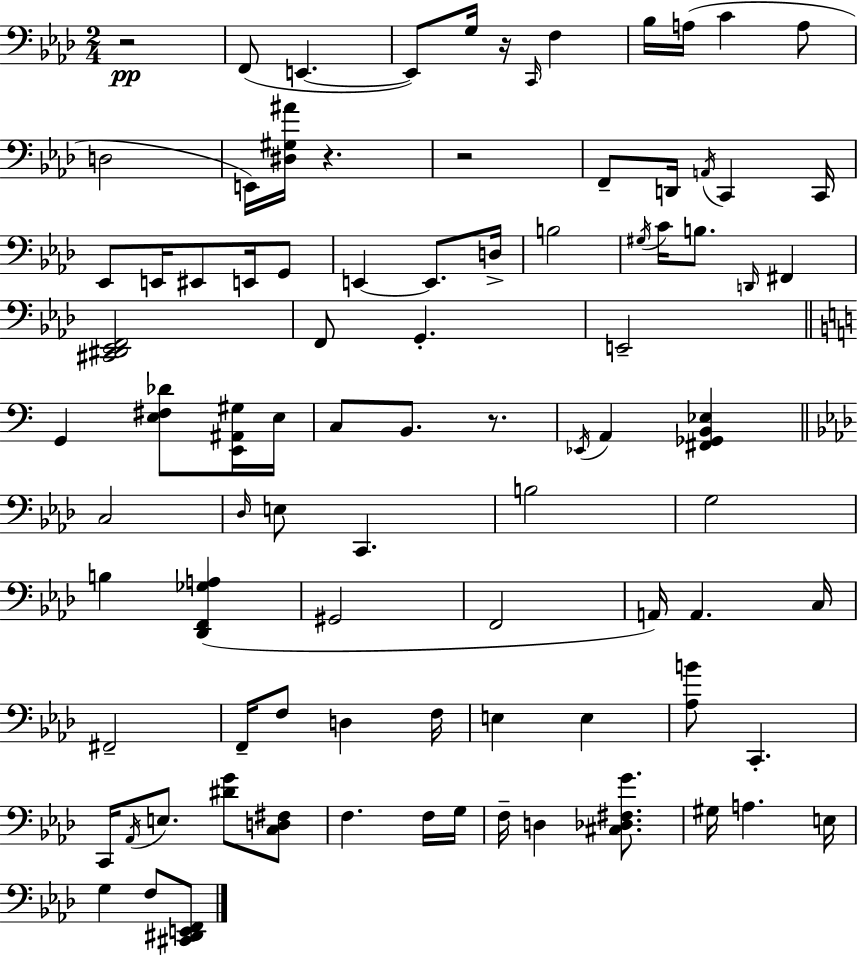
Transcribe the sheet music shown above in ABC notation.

X:1
T:
M:2/4
L:1/8
K:Fm clef=bass
!pp!z4 | (F,, =E,,3- | =E,,) G,/2 z/2 {C,,/2} F,2 | B,/2 (=A,/2 C2 =A, |
=D,4 | =E,,/2) [^D,^G,^A]/2 z3 | z4 | !tenuto!F,, =D,,/2 {/=A,,/2} C,,2 C,,/2 |
E,, =E,,/2 ^E,, =E,,/2 G,, | =E,,2- =E,,3/2 !accent!=D,/2 | =B,4 | {/^G,/2} C/2 =B,3/2 {=D,,/2} ^F,,2 |
[^C,,^D,,E,,F,,]4 | F,, .G,,3 | !tenuto!=E,,4 ||
K:C clef=bass
G,,2 [E,^F,_D] [E,,^A,,^G,]/2 E,/2 | C, B,,3/2 z3/2 | {/_E,,/2} A,,2 [^F,,_G,,B,,_E,]2 ||
K:Fm clef=bass
C,4 | {D,/2} =E, C,,3 | =B,4 | G,4 |
=B,2 ([D,,F,,_G,=A,]2 | ^G,,4 | F,,4 | =A,,/2) =A,,3 C,/2 |
!tenuto!^F,,4 | !tenuto!F,,/2 F, =D,2 F,/2 | =E,2 =E,2 | [A,=B] .C,,3 |
C,,/2 {/A,,/2} =E,3/2 [^DG] [C,=D,^F,] | F,3 F,/2 G,/2 | !tenuto!F,/2 =D,2 [^C,_D,^F,G]3/2 | ^G,/2 =A,3 =E,/2 |
G,2 F, [^C,,^D,,=E,,F,,] |]